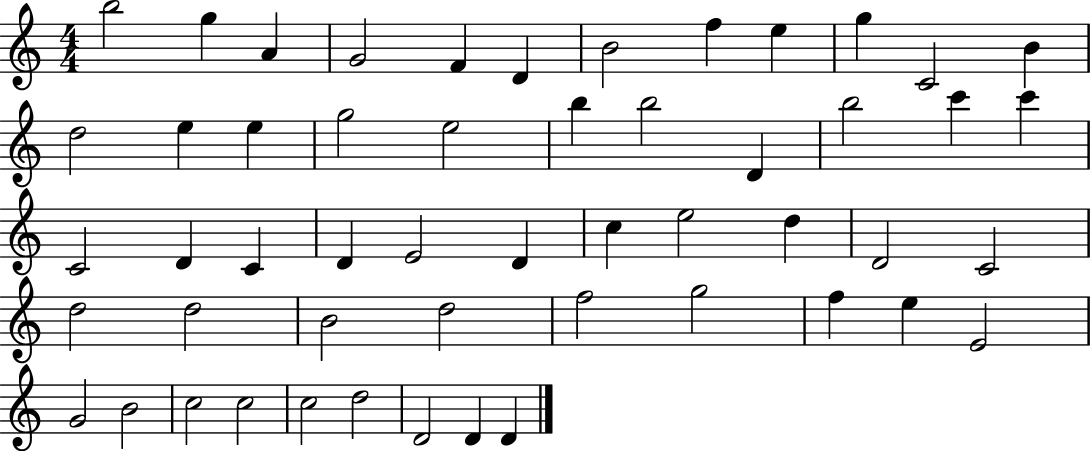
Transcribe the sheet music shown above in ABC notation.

X:1
T:
M:4/4
L:1/8
K:C
b4 g2 A2 | G4 F2 D2 | B4 f2 e2 | g2 C4 B2 |
d4 e2 e2 | g4 e4 | b2 b4 D2 | b4 c'2 c'2 |
C4 D2 C2 | D2 E4 D2 | c2 e4 d2 | D4 C4 |
d4 d4 | B4 d4 | f4 g4 | f2 e2 E4 |
G4 B4 | c4 c4 | c4 d4 | D4 D2 D2 |]